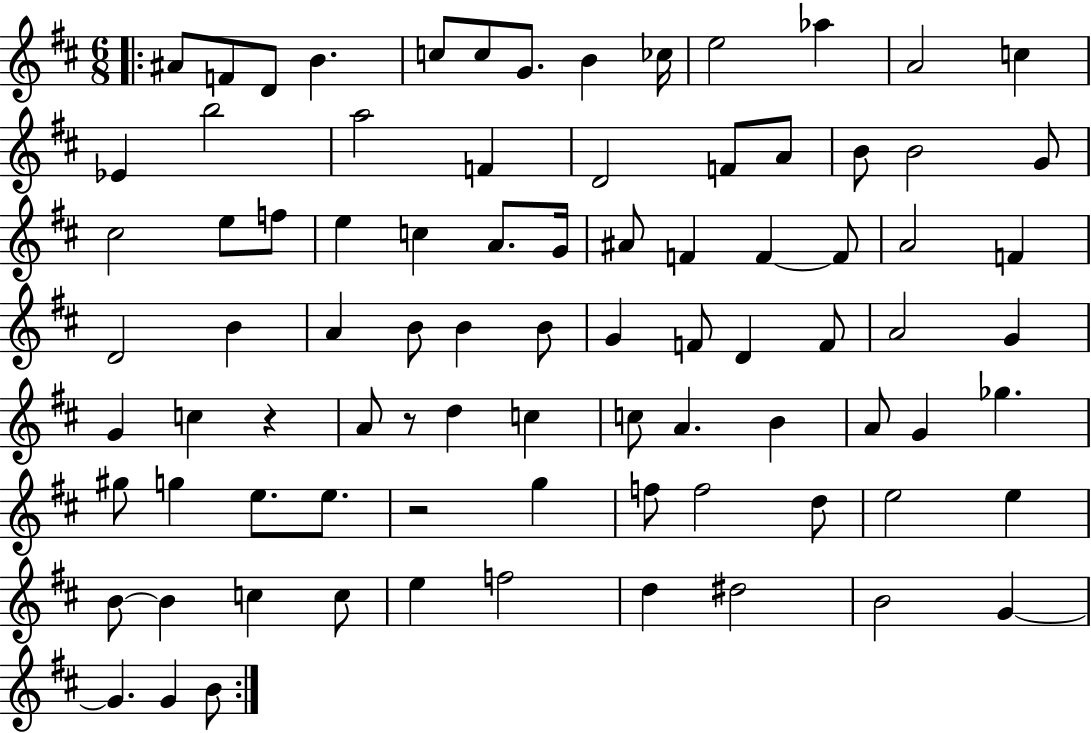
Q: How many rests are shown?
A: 3